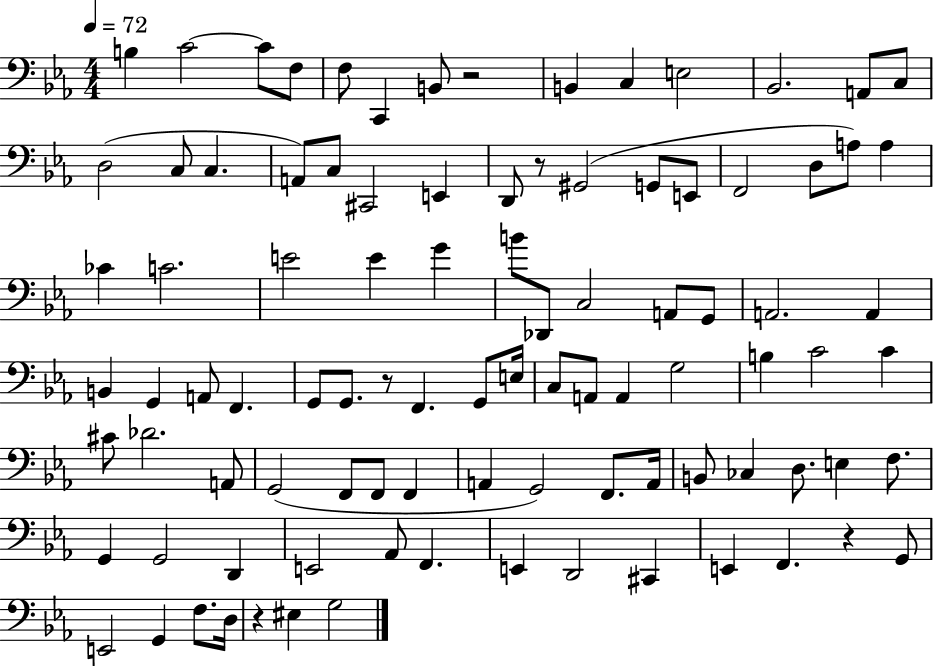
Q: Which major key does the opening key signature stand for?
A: Eb major